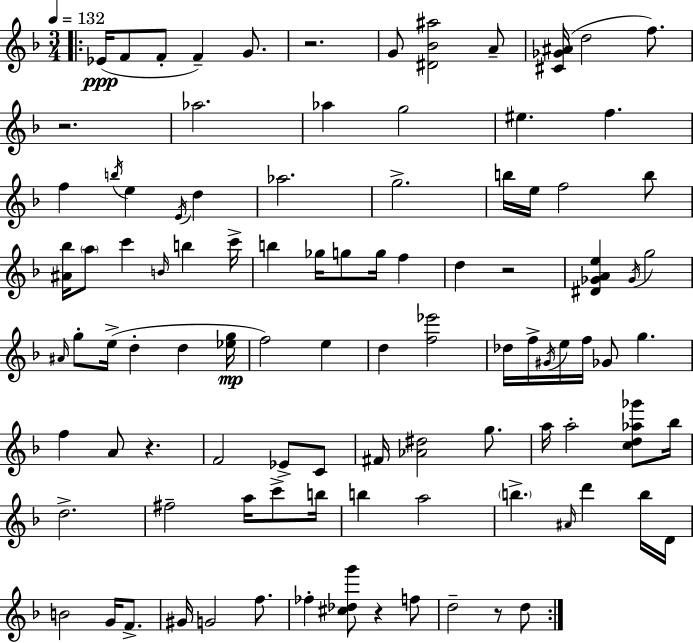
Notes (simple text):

Eb4/s F4/e F4/e F4/q G4/e. R/h. G4/e [D#4,Bb4,A#5]/h A4/e [C#4,Gb4,A#4]/s D5/h F5/e. R/h. Ab5/h. Ab5/q G5/h E#5/q. F5/q. F5/q {B5/s} E5/q {E4/s} D5/q Ab5/h. G5/h. B5/s E5/s F5/h B5/e [A#4,Bb5]/s A5/e C6/q {B4/s} B5/q C6/s B5/q Gb5/s G5/e G5/s F5/q D5/q R/h [D#4,Gb4,A4,E5]/q {Gb4/s} G5/h {A#4/s} G5/e E5/s D5/q D5/q [Eb5,G5]/s F5/h E5/q D5/q [F5,Eb6]/h Db5/s F5/s {G#4/s} E5/s F5/s Gb4/e G5/q. F5/q A4/e R/q. F4/h Eb4/e C4/e F#4/s [Ab4,D#5]/h G5/e. A5/s A5/h [C5,D5,Ab5,Gb6]/e Bb5/s D5/h. F#5/h A5/s C6/e B5/s B5/q A5/h B5/q. {A#4/s} D6/q B5/s D4/s B4/h G4/s F4/e. G#4/s G4/h F5/e. Fb5/q [C#5,Db5,G6]/e R/q F5/e D5/h R/e D5/e